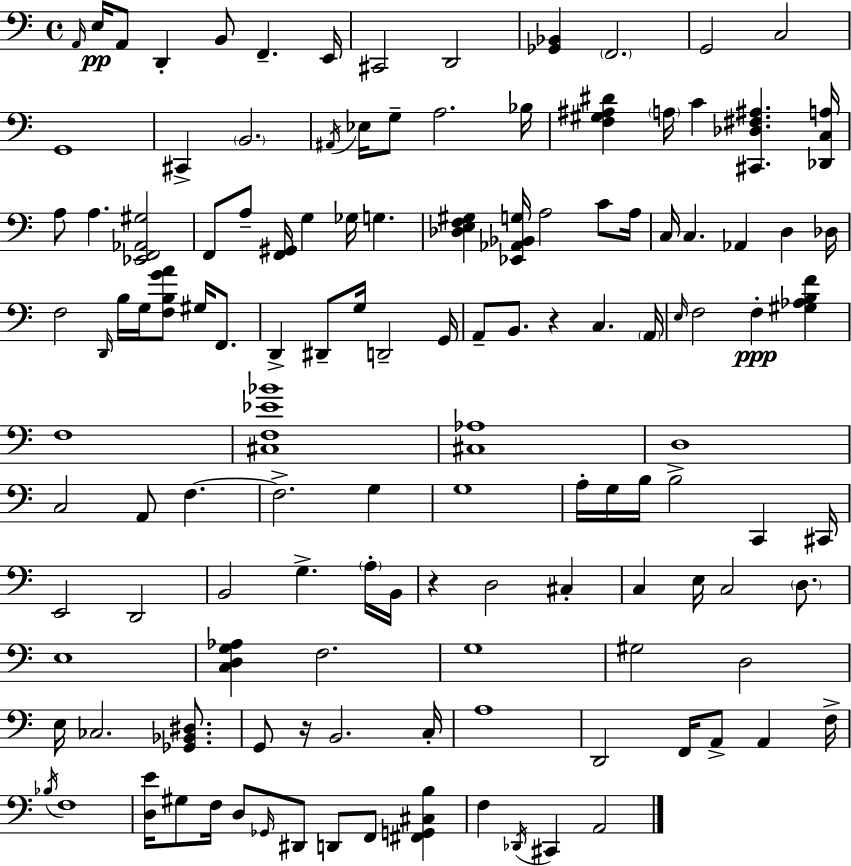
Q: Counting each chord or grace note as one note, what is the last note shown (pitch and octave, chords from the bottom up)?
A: A2